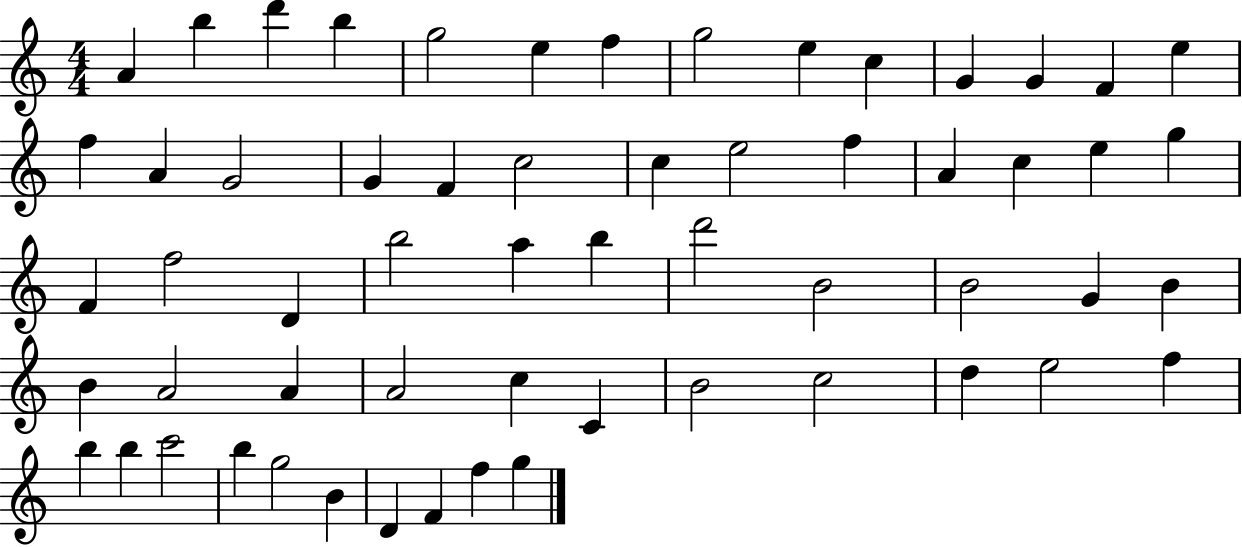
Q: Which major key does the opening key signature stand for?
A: C major